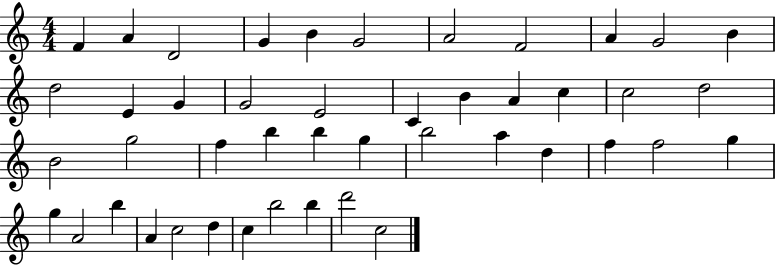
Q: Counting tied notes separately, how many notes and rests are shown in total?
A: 45